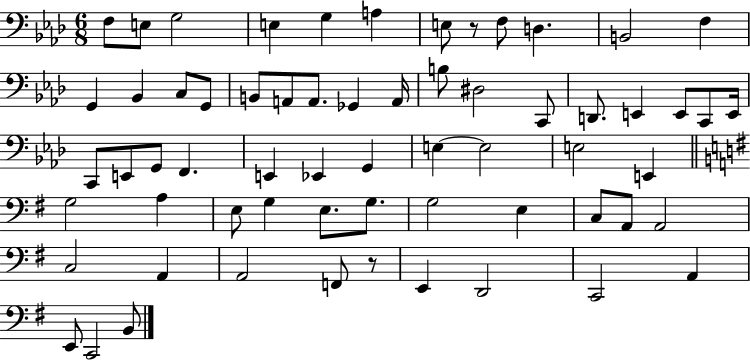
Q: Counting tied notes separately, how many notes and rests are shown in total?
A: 63